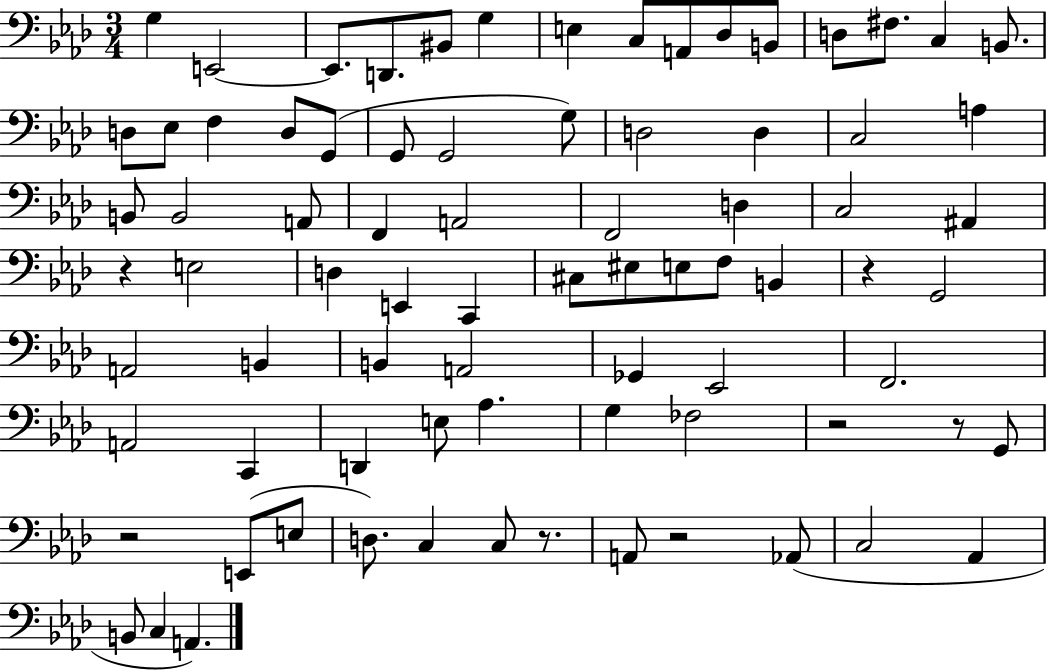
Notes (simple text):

G3/q E2/h E2/e. D2/e. B#2/e G3/q E3/q C3/e A2/e Db3/e B2/e D3/e F#3/e. C3/q B2/e. D3/e Eb3/e F3/q D3/e G2/e G2/e G2/h G3/e D3/h D3/q C3/h A3/q B2/e B2/h A2/e F2/q A2/h F2/h D3/q C3/h A#2/q R/q E3/h D3/q E2/q C2/q C#3/e E#3/e E3/e F3/e B2/q R/q G2/h A2/h B2/q B2/q A2/h Gb2/q Eb2/h F2/h. A2/h C2/q D2/q E3/e Ab3/q. G3/q Fb3/h R/h R/e G2/e R/h E2/e E3/e D3/e. C3/q C3/e R/e. A2/e R/h Ab2/e C3/h Ab2/q B2/e C3/q A2/q.